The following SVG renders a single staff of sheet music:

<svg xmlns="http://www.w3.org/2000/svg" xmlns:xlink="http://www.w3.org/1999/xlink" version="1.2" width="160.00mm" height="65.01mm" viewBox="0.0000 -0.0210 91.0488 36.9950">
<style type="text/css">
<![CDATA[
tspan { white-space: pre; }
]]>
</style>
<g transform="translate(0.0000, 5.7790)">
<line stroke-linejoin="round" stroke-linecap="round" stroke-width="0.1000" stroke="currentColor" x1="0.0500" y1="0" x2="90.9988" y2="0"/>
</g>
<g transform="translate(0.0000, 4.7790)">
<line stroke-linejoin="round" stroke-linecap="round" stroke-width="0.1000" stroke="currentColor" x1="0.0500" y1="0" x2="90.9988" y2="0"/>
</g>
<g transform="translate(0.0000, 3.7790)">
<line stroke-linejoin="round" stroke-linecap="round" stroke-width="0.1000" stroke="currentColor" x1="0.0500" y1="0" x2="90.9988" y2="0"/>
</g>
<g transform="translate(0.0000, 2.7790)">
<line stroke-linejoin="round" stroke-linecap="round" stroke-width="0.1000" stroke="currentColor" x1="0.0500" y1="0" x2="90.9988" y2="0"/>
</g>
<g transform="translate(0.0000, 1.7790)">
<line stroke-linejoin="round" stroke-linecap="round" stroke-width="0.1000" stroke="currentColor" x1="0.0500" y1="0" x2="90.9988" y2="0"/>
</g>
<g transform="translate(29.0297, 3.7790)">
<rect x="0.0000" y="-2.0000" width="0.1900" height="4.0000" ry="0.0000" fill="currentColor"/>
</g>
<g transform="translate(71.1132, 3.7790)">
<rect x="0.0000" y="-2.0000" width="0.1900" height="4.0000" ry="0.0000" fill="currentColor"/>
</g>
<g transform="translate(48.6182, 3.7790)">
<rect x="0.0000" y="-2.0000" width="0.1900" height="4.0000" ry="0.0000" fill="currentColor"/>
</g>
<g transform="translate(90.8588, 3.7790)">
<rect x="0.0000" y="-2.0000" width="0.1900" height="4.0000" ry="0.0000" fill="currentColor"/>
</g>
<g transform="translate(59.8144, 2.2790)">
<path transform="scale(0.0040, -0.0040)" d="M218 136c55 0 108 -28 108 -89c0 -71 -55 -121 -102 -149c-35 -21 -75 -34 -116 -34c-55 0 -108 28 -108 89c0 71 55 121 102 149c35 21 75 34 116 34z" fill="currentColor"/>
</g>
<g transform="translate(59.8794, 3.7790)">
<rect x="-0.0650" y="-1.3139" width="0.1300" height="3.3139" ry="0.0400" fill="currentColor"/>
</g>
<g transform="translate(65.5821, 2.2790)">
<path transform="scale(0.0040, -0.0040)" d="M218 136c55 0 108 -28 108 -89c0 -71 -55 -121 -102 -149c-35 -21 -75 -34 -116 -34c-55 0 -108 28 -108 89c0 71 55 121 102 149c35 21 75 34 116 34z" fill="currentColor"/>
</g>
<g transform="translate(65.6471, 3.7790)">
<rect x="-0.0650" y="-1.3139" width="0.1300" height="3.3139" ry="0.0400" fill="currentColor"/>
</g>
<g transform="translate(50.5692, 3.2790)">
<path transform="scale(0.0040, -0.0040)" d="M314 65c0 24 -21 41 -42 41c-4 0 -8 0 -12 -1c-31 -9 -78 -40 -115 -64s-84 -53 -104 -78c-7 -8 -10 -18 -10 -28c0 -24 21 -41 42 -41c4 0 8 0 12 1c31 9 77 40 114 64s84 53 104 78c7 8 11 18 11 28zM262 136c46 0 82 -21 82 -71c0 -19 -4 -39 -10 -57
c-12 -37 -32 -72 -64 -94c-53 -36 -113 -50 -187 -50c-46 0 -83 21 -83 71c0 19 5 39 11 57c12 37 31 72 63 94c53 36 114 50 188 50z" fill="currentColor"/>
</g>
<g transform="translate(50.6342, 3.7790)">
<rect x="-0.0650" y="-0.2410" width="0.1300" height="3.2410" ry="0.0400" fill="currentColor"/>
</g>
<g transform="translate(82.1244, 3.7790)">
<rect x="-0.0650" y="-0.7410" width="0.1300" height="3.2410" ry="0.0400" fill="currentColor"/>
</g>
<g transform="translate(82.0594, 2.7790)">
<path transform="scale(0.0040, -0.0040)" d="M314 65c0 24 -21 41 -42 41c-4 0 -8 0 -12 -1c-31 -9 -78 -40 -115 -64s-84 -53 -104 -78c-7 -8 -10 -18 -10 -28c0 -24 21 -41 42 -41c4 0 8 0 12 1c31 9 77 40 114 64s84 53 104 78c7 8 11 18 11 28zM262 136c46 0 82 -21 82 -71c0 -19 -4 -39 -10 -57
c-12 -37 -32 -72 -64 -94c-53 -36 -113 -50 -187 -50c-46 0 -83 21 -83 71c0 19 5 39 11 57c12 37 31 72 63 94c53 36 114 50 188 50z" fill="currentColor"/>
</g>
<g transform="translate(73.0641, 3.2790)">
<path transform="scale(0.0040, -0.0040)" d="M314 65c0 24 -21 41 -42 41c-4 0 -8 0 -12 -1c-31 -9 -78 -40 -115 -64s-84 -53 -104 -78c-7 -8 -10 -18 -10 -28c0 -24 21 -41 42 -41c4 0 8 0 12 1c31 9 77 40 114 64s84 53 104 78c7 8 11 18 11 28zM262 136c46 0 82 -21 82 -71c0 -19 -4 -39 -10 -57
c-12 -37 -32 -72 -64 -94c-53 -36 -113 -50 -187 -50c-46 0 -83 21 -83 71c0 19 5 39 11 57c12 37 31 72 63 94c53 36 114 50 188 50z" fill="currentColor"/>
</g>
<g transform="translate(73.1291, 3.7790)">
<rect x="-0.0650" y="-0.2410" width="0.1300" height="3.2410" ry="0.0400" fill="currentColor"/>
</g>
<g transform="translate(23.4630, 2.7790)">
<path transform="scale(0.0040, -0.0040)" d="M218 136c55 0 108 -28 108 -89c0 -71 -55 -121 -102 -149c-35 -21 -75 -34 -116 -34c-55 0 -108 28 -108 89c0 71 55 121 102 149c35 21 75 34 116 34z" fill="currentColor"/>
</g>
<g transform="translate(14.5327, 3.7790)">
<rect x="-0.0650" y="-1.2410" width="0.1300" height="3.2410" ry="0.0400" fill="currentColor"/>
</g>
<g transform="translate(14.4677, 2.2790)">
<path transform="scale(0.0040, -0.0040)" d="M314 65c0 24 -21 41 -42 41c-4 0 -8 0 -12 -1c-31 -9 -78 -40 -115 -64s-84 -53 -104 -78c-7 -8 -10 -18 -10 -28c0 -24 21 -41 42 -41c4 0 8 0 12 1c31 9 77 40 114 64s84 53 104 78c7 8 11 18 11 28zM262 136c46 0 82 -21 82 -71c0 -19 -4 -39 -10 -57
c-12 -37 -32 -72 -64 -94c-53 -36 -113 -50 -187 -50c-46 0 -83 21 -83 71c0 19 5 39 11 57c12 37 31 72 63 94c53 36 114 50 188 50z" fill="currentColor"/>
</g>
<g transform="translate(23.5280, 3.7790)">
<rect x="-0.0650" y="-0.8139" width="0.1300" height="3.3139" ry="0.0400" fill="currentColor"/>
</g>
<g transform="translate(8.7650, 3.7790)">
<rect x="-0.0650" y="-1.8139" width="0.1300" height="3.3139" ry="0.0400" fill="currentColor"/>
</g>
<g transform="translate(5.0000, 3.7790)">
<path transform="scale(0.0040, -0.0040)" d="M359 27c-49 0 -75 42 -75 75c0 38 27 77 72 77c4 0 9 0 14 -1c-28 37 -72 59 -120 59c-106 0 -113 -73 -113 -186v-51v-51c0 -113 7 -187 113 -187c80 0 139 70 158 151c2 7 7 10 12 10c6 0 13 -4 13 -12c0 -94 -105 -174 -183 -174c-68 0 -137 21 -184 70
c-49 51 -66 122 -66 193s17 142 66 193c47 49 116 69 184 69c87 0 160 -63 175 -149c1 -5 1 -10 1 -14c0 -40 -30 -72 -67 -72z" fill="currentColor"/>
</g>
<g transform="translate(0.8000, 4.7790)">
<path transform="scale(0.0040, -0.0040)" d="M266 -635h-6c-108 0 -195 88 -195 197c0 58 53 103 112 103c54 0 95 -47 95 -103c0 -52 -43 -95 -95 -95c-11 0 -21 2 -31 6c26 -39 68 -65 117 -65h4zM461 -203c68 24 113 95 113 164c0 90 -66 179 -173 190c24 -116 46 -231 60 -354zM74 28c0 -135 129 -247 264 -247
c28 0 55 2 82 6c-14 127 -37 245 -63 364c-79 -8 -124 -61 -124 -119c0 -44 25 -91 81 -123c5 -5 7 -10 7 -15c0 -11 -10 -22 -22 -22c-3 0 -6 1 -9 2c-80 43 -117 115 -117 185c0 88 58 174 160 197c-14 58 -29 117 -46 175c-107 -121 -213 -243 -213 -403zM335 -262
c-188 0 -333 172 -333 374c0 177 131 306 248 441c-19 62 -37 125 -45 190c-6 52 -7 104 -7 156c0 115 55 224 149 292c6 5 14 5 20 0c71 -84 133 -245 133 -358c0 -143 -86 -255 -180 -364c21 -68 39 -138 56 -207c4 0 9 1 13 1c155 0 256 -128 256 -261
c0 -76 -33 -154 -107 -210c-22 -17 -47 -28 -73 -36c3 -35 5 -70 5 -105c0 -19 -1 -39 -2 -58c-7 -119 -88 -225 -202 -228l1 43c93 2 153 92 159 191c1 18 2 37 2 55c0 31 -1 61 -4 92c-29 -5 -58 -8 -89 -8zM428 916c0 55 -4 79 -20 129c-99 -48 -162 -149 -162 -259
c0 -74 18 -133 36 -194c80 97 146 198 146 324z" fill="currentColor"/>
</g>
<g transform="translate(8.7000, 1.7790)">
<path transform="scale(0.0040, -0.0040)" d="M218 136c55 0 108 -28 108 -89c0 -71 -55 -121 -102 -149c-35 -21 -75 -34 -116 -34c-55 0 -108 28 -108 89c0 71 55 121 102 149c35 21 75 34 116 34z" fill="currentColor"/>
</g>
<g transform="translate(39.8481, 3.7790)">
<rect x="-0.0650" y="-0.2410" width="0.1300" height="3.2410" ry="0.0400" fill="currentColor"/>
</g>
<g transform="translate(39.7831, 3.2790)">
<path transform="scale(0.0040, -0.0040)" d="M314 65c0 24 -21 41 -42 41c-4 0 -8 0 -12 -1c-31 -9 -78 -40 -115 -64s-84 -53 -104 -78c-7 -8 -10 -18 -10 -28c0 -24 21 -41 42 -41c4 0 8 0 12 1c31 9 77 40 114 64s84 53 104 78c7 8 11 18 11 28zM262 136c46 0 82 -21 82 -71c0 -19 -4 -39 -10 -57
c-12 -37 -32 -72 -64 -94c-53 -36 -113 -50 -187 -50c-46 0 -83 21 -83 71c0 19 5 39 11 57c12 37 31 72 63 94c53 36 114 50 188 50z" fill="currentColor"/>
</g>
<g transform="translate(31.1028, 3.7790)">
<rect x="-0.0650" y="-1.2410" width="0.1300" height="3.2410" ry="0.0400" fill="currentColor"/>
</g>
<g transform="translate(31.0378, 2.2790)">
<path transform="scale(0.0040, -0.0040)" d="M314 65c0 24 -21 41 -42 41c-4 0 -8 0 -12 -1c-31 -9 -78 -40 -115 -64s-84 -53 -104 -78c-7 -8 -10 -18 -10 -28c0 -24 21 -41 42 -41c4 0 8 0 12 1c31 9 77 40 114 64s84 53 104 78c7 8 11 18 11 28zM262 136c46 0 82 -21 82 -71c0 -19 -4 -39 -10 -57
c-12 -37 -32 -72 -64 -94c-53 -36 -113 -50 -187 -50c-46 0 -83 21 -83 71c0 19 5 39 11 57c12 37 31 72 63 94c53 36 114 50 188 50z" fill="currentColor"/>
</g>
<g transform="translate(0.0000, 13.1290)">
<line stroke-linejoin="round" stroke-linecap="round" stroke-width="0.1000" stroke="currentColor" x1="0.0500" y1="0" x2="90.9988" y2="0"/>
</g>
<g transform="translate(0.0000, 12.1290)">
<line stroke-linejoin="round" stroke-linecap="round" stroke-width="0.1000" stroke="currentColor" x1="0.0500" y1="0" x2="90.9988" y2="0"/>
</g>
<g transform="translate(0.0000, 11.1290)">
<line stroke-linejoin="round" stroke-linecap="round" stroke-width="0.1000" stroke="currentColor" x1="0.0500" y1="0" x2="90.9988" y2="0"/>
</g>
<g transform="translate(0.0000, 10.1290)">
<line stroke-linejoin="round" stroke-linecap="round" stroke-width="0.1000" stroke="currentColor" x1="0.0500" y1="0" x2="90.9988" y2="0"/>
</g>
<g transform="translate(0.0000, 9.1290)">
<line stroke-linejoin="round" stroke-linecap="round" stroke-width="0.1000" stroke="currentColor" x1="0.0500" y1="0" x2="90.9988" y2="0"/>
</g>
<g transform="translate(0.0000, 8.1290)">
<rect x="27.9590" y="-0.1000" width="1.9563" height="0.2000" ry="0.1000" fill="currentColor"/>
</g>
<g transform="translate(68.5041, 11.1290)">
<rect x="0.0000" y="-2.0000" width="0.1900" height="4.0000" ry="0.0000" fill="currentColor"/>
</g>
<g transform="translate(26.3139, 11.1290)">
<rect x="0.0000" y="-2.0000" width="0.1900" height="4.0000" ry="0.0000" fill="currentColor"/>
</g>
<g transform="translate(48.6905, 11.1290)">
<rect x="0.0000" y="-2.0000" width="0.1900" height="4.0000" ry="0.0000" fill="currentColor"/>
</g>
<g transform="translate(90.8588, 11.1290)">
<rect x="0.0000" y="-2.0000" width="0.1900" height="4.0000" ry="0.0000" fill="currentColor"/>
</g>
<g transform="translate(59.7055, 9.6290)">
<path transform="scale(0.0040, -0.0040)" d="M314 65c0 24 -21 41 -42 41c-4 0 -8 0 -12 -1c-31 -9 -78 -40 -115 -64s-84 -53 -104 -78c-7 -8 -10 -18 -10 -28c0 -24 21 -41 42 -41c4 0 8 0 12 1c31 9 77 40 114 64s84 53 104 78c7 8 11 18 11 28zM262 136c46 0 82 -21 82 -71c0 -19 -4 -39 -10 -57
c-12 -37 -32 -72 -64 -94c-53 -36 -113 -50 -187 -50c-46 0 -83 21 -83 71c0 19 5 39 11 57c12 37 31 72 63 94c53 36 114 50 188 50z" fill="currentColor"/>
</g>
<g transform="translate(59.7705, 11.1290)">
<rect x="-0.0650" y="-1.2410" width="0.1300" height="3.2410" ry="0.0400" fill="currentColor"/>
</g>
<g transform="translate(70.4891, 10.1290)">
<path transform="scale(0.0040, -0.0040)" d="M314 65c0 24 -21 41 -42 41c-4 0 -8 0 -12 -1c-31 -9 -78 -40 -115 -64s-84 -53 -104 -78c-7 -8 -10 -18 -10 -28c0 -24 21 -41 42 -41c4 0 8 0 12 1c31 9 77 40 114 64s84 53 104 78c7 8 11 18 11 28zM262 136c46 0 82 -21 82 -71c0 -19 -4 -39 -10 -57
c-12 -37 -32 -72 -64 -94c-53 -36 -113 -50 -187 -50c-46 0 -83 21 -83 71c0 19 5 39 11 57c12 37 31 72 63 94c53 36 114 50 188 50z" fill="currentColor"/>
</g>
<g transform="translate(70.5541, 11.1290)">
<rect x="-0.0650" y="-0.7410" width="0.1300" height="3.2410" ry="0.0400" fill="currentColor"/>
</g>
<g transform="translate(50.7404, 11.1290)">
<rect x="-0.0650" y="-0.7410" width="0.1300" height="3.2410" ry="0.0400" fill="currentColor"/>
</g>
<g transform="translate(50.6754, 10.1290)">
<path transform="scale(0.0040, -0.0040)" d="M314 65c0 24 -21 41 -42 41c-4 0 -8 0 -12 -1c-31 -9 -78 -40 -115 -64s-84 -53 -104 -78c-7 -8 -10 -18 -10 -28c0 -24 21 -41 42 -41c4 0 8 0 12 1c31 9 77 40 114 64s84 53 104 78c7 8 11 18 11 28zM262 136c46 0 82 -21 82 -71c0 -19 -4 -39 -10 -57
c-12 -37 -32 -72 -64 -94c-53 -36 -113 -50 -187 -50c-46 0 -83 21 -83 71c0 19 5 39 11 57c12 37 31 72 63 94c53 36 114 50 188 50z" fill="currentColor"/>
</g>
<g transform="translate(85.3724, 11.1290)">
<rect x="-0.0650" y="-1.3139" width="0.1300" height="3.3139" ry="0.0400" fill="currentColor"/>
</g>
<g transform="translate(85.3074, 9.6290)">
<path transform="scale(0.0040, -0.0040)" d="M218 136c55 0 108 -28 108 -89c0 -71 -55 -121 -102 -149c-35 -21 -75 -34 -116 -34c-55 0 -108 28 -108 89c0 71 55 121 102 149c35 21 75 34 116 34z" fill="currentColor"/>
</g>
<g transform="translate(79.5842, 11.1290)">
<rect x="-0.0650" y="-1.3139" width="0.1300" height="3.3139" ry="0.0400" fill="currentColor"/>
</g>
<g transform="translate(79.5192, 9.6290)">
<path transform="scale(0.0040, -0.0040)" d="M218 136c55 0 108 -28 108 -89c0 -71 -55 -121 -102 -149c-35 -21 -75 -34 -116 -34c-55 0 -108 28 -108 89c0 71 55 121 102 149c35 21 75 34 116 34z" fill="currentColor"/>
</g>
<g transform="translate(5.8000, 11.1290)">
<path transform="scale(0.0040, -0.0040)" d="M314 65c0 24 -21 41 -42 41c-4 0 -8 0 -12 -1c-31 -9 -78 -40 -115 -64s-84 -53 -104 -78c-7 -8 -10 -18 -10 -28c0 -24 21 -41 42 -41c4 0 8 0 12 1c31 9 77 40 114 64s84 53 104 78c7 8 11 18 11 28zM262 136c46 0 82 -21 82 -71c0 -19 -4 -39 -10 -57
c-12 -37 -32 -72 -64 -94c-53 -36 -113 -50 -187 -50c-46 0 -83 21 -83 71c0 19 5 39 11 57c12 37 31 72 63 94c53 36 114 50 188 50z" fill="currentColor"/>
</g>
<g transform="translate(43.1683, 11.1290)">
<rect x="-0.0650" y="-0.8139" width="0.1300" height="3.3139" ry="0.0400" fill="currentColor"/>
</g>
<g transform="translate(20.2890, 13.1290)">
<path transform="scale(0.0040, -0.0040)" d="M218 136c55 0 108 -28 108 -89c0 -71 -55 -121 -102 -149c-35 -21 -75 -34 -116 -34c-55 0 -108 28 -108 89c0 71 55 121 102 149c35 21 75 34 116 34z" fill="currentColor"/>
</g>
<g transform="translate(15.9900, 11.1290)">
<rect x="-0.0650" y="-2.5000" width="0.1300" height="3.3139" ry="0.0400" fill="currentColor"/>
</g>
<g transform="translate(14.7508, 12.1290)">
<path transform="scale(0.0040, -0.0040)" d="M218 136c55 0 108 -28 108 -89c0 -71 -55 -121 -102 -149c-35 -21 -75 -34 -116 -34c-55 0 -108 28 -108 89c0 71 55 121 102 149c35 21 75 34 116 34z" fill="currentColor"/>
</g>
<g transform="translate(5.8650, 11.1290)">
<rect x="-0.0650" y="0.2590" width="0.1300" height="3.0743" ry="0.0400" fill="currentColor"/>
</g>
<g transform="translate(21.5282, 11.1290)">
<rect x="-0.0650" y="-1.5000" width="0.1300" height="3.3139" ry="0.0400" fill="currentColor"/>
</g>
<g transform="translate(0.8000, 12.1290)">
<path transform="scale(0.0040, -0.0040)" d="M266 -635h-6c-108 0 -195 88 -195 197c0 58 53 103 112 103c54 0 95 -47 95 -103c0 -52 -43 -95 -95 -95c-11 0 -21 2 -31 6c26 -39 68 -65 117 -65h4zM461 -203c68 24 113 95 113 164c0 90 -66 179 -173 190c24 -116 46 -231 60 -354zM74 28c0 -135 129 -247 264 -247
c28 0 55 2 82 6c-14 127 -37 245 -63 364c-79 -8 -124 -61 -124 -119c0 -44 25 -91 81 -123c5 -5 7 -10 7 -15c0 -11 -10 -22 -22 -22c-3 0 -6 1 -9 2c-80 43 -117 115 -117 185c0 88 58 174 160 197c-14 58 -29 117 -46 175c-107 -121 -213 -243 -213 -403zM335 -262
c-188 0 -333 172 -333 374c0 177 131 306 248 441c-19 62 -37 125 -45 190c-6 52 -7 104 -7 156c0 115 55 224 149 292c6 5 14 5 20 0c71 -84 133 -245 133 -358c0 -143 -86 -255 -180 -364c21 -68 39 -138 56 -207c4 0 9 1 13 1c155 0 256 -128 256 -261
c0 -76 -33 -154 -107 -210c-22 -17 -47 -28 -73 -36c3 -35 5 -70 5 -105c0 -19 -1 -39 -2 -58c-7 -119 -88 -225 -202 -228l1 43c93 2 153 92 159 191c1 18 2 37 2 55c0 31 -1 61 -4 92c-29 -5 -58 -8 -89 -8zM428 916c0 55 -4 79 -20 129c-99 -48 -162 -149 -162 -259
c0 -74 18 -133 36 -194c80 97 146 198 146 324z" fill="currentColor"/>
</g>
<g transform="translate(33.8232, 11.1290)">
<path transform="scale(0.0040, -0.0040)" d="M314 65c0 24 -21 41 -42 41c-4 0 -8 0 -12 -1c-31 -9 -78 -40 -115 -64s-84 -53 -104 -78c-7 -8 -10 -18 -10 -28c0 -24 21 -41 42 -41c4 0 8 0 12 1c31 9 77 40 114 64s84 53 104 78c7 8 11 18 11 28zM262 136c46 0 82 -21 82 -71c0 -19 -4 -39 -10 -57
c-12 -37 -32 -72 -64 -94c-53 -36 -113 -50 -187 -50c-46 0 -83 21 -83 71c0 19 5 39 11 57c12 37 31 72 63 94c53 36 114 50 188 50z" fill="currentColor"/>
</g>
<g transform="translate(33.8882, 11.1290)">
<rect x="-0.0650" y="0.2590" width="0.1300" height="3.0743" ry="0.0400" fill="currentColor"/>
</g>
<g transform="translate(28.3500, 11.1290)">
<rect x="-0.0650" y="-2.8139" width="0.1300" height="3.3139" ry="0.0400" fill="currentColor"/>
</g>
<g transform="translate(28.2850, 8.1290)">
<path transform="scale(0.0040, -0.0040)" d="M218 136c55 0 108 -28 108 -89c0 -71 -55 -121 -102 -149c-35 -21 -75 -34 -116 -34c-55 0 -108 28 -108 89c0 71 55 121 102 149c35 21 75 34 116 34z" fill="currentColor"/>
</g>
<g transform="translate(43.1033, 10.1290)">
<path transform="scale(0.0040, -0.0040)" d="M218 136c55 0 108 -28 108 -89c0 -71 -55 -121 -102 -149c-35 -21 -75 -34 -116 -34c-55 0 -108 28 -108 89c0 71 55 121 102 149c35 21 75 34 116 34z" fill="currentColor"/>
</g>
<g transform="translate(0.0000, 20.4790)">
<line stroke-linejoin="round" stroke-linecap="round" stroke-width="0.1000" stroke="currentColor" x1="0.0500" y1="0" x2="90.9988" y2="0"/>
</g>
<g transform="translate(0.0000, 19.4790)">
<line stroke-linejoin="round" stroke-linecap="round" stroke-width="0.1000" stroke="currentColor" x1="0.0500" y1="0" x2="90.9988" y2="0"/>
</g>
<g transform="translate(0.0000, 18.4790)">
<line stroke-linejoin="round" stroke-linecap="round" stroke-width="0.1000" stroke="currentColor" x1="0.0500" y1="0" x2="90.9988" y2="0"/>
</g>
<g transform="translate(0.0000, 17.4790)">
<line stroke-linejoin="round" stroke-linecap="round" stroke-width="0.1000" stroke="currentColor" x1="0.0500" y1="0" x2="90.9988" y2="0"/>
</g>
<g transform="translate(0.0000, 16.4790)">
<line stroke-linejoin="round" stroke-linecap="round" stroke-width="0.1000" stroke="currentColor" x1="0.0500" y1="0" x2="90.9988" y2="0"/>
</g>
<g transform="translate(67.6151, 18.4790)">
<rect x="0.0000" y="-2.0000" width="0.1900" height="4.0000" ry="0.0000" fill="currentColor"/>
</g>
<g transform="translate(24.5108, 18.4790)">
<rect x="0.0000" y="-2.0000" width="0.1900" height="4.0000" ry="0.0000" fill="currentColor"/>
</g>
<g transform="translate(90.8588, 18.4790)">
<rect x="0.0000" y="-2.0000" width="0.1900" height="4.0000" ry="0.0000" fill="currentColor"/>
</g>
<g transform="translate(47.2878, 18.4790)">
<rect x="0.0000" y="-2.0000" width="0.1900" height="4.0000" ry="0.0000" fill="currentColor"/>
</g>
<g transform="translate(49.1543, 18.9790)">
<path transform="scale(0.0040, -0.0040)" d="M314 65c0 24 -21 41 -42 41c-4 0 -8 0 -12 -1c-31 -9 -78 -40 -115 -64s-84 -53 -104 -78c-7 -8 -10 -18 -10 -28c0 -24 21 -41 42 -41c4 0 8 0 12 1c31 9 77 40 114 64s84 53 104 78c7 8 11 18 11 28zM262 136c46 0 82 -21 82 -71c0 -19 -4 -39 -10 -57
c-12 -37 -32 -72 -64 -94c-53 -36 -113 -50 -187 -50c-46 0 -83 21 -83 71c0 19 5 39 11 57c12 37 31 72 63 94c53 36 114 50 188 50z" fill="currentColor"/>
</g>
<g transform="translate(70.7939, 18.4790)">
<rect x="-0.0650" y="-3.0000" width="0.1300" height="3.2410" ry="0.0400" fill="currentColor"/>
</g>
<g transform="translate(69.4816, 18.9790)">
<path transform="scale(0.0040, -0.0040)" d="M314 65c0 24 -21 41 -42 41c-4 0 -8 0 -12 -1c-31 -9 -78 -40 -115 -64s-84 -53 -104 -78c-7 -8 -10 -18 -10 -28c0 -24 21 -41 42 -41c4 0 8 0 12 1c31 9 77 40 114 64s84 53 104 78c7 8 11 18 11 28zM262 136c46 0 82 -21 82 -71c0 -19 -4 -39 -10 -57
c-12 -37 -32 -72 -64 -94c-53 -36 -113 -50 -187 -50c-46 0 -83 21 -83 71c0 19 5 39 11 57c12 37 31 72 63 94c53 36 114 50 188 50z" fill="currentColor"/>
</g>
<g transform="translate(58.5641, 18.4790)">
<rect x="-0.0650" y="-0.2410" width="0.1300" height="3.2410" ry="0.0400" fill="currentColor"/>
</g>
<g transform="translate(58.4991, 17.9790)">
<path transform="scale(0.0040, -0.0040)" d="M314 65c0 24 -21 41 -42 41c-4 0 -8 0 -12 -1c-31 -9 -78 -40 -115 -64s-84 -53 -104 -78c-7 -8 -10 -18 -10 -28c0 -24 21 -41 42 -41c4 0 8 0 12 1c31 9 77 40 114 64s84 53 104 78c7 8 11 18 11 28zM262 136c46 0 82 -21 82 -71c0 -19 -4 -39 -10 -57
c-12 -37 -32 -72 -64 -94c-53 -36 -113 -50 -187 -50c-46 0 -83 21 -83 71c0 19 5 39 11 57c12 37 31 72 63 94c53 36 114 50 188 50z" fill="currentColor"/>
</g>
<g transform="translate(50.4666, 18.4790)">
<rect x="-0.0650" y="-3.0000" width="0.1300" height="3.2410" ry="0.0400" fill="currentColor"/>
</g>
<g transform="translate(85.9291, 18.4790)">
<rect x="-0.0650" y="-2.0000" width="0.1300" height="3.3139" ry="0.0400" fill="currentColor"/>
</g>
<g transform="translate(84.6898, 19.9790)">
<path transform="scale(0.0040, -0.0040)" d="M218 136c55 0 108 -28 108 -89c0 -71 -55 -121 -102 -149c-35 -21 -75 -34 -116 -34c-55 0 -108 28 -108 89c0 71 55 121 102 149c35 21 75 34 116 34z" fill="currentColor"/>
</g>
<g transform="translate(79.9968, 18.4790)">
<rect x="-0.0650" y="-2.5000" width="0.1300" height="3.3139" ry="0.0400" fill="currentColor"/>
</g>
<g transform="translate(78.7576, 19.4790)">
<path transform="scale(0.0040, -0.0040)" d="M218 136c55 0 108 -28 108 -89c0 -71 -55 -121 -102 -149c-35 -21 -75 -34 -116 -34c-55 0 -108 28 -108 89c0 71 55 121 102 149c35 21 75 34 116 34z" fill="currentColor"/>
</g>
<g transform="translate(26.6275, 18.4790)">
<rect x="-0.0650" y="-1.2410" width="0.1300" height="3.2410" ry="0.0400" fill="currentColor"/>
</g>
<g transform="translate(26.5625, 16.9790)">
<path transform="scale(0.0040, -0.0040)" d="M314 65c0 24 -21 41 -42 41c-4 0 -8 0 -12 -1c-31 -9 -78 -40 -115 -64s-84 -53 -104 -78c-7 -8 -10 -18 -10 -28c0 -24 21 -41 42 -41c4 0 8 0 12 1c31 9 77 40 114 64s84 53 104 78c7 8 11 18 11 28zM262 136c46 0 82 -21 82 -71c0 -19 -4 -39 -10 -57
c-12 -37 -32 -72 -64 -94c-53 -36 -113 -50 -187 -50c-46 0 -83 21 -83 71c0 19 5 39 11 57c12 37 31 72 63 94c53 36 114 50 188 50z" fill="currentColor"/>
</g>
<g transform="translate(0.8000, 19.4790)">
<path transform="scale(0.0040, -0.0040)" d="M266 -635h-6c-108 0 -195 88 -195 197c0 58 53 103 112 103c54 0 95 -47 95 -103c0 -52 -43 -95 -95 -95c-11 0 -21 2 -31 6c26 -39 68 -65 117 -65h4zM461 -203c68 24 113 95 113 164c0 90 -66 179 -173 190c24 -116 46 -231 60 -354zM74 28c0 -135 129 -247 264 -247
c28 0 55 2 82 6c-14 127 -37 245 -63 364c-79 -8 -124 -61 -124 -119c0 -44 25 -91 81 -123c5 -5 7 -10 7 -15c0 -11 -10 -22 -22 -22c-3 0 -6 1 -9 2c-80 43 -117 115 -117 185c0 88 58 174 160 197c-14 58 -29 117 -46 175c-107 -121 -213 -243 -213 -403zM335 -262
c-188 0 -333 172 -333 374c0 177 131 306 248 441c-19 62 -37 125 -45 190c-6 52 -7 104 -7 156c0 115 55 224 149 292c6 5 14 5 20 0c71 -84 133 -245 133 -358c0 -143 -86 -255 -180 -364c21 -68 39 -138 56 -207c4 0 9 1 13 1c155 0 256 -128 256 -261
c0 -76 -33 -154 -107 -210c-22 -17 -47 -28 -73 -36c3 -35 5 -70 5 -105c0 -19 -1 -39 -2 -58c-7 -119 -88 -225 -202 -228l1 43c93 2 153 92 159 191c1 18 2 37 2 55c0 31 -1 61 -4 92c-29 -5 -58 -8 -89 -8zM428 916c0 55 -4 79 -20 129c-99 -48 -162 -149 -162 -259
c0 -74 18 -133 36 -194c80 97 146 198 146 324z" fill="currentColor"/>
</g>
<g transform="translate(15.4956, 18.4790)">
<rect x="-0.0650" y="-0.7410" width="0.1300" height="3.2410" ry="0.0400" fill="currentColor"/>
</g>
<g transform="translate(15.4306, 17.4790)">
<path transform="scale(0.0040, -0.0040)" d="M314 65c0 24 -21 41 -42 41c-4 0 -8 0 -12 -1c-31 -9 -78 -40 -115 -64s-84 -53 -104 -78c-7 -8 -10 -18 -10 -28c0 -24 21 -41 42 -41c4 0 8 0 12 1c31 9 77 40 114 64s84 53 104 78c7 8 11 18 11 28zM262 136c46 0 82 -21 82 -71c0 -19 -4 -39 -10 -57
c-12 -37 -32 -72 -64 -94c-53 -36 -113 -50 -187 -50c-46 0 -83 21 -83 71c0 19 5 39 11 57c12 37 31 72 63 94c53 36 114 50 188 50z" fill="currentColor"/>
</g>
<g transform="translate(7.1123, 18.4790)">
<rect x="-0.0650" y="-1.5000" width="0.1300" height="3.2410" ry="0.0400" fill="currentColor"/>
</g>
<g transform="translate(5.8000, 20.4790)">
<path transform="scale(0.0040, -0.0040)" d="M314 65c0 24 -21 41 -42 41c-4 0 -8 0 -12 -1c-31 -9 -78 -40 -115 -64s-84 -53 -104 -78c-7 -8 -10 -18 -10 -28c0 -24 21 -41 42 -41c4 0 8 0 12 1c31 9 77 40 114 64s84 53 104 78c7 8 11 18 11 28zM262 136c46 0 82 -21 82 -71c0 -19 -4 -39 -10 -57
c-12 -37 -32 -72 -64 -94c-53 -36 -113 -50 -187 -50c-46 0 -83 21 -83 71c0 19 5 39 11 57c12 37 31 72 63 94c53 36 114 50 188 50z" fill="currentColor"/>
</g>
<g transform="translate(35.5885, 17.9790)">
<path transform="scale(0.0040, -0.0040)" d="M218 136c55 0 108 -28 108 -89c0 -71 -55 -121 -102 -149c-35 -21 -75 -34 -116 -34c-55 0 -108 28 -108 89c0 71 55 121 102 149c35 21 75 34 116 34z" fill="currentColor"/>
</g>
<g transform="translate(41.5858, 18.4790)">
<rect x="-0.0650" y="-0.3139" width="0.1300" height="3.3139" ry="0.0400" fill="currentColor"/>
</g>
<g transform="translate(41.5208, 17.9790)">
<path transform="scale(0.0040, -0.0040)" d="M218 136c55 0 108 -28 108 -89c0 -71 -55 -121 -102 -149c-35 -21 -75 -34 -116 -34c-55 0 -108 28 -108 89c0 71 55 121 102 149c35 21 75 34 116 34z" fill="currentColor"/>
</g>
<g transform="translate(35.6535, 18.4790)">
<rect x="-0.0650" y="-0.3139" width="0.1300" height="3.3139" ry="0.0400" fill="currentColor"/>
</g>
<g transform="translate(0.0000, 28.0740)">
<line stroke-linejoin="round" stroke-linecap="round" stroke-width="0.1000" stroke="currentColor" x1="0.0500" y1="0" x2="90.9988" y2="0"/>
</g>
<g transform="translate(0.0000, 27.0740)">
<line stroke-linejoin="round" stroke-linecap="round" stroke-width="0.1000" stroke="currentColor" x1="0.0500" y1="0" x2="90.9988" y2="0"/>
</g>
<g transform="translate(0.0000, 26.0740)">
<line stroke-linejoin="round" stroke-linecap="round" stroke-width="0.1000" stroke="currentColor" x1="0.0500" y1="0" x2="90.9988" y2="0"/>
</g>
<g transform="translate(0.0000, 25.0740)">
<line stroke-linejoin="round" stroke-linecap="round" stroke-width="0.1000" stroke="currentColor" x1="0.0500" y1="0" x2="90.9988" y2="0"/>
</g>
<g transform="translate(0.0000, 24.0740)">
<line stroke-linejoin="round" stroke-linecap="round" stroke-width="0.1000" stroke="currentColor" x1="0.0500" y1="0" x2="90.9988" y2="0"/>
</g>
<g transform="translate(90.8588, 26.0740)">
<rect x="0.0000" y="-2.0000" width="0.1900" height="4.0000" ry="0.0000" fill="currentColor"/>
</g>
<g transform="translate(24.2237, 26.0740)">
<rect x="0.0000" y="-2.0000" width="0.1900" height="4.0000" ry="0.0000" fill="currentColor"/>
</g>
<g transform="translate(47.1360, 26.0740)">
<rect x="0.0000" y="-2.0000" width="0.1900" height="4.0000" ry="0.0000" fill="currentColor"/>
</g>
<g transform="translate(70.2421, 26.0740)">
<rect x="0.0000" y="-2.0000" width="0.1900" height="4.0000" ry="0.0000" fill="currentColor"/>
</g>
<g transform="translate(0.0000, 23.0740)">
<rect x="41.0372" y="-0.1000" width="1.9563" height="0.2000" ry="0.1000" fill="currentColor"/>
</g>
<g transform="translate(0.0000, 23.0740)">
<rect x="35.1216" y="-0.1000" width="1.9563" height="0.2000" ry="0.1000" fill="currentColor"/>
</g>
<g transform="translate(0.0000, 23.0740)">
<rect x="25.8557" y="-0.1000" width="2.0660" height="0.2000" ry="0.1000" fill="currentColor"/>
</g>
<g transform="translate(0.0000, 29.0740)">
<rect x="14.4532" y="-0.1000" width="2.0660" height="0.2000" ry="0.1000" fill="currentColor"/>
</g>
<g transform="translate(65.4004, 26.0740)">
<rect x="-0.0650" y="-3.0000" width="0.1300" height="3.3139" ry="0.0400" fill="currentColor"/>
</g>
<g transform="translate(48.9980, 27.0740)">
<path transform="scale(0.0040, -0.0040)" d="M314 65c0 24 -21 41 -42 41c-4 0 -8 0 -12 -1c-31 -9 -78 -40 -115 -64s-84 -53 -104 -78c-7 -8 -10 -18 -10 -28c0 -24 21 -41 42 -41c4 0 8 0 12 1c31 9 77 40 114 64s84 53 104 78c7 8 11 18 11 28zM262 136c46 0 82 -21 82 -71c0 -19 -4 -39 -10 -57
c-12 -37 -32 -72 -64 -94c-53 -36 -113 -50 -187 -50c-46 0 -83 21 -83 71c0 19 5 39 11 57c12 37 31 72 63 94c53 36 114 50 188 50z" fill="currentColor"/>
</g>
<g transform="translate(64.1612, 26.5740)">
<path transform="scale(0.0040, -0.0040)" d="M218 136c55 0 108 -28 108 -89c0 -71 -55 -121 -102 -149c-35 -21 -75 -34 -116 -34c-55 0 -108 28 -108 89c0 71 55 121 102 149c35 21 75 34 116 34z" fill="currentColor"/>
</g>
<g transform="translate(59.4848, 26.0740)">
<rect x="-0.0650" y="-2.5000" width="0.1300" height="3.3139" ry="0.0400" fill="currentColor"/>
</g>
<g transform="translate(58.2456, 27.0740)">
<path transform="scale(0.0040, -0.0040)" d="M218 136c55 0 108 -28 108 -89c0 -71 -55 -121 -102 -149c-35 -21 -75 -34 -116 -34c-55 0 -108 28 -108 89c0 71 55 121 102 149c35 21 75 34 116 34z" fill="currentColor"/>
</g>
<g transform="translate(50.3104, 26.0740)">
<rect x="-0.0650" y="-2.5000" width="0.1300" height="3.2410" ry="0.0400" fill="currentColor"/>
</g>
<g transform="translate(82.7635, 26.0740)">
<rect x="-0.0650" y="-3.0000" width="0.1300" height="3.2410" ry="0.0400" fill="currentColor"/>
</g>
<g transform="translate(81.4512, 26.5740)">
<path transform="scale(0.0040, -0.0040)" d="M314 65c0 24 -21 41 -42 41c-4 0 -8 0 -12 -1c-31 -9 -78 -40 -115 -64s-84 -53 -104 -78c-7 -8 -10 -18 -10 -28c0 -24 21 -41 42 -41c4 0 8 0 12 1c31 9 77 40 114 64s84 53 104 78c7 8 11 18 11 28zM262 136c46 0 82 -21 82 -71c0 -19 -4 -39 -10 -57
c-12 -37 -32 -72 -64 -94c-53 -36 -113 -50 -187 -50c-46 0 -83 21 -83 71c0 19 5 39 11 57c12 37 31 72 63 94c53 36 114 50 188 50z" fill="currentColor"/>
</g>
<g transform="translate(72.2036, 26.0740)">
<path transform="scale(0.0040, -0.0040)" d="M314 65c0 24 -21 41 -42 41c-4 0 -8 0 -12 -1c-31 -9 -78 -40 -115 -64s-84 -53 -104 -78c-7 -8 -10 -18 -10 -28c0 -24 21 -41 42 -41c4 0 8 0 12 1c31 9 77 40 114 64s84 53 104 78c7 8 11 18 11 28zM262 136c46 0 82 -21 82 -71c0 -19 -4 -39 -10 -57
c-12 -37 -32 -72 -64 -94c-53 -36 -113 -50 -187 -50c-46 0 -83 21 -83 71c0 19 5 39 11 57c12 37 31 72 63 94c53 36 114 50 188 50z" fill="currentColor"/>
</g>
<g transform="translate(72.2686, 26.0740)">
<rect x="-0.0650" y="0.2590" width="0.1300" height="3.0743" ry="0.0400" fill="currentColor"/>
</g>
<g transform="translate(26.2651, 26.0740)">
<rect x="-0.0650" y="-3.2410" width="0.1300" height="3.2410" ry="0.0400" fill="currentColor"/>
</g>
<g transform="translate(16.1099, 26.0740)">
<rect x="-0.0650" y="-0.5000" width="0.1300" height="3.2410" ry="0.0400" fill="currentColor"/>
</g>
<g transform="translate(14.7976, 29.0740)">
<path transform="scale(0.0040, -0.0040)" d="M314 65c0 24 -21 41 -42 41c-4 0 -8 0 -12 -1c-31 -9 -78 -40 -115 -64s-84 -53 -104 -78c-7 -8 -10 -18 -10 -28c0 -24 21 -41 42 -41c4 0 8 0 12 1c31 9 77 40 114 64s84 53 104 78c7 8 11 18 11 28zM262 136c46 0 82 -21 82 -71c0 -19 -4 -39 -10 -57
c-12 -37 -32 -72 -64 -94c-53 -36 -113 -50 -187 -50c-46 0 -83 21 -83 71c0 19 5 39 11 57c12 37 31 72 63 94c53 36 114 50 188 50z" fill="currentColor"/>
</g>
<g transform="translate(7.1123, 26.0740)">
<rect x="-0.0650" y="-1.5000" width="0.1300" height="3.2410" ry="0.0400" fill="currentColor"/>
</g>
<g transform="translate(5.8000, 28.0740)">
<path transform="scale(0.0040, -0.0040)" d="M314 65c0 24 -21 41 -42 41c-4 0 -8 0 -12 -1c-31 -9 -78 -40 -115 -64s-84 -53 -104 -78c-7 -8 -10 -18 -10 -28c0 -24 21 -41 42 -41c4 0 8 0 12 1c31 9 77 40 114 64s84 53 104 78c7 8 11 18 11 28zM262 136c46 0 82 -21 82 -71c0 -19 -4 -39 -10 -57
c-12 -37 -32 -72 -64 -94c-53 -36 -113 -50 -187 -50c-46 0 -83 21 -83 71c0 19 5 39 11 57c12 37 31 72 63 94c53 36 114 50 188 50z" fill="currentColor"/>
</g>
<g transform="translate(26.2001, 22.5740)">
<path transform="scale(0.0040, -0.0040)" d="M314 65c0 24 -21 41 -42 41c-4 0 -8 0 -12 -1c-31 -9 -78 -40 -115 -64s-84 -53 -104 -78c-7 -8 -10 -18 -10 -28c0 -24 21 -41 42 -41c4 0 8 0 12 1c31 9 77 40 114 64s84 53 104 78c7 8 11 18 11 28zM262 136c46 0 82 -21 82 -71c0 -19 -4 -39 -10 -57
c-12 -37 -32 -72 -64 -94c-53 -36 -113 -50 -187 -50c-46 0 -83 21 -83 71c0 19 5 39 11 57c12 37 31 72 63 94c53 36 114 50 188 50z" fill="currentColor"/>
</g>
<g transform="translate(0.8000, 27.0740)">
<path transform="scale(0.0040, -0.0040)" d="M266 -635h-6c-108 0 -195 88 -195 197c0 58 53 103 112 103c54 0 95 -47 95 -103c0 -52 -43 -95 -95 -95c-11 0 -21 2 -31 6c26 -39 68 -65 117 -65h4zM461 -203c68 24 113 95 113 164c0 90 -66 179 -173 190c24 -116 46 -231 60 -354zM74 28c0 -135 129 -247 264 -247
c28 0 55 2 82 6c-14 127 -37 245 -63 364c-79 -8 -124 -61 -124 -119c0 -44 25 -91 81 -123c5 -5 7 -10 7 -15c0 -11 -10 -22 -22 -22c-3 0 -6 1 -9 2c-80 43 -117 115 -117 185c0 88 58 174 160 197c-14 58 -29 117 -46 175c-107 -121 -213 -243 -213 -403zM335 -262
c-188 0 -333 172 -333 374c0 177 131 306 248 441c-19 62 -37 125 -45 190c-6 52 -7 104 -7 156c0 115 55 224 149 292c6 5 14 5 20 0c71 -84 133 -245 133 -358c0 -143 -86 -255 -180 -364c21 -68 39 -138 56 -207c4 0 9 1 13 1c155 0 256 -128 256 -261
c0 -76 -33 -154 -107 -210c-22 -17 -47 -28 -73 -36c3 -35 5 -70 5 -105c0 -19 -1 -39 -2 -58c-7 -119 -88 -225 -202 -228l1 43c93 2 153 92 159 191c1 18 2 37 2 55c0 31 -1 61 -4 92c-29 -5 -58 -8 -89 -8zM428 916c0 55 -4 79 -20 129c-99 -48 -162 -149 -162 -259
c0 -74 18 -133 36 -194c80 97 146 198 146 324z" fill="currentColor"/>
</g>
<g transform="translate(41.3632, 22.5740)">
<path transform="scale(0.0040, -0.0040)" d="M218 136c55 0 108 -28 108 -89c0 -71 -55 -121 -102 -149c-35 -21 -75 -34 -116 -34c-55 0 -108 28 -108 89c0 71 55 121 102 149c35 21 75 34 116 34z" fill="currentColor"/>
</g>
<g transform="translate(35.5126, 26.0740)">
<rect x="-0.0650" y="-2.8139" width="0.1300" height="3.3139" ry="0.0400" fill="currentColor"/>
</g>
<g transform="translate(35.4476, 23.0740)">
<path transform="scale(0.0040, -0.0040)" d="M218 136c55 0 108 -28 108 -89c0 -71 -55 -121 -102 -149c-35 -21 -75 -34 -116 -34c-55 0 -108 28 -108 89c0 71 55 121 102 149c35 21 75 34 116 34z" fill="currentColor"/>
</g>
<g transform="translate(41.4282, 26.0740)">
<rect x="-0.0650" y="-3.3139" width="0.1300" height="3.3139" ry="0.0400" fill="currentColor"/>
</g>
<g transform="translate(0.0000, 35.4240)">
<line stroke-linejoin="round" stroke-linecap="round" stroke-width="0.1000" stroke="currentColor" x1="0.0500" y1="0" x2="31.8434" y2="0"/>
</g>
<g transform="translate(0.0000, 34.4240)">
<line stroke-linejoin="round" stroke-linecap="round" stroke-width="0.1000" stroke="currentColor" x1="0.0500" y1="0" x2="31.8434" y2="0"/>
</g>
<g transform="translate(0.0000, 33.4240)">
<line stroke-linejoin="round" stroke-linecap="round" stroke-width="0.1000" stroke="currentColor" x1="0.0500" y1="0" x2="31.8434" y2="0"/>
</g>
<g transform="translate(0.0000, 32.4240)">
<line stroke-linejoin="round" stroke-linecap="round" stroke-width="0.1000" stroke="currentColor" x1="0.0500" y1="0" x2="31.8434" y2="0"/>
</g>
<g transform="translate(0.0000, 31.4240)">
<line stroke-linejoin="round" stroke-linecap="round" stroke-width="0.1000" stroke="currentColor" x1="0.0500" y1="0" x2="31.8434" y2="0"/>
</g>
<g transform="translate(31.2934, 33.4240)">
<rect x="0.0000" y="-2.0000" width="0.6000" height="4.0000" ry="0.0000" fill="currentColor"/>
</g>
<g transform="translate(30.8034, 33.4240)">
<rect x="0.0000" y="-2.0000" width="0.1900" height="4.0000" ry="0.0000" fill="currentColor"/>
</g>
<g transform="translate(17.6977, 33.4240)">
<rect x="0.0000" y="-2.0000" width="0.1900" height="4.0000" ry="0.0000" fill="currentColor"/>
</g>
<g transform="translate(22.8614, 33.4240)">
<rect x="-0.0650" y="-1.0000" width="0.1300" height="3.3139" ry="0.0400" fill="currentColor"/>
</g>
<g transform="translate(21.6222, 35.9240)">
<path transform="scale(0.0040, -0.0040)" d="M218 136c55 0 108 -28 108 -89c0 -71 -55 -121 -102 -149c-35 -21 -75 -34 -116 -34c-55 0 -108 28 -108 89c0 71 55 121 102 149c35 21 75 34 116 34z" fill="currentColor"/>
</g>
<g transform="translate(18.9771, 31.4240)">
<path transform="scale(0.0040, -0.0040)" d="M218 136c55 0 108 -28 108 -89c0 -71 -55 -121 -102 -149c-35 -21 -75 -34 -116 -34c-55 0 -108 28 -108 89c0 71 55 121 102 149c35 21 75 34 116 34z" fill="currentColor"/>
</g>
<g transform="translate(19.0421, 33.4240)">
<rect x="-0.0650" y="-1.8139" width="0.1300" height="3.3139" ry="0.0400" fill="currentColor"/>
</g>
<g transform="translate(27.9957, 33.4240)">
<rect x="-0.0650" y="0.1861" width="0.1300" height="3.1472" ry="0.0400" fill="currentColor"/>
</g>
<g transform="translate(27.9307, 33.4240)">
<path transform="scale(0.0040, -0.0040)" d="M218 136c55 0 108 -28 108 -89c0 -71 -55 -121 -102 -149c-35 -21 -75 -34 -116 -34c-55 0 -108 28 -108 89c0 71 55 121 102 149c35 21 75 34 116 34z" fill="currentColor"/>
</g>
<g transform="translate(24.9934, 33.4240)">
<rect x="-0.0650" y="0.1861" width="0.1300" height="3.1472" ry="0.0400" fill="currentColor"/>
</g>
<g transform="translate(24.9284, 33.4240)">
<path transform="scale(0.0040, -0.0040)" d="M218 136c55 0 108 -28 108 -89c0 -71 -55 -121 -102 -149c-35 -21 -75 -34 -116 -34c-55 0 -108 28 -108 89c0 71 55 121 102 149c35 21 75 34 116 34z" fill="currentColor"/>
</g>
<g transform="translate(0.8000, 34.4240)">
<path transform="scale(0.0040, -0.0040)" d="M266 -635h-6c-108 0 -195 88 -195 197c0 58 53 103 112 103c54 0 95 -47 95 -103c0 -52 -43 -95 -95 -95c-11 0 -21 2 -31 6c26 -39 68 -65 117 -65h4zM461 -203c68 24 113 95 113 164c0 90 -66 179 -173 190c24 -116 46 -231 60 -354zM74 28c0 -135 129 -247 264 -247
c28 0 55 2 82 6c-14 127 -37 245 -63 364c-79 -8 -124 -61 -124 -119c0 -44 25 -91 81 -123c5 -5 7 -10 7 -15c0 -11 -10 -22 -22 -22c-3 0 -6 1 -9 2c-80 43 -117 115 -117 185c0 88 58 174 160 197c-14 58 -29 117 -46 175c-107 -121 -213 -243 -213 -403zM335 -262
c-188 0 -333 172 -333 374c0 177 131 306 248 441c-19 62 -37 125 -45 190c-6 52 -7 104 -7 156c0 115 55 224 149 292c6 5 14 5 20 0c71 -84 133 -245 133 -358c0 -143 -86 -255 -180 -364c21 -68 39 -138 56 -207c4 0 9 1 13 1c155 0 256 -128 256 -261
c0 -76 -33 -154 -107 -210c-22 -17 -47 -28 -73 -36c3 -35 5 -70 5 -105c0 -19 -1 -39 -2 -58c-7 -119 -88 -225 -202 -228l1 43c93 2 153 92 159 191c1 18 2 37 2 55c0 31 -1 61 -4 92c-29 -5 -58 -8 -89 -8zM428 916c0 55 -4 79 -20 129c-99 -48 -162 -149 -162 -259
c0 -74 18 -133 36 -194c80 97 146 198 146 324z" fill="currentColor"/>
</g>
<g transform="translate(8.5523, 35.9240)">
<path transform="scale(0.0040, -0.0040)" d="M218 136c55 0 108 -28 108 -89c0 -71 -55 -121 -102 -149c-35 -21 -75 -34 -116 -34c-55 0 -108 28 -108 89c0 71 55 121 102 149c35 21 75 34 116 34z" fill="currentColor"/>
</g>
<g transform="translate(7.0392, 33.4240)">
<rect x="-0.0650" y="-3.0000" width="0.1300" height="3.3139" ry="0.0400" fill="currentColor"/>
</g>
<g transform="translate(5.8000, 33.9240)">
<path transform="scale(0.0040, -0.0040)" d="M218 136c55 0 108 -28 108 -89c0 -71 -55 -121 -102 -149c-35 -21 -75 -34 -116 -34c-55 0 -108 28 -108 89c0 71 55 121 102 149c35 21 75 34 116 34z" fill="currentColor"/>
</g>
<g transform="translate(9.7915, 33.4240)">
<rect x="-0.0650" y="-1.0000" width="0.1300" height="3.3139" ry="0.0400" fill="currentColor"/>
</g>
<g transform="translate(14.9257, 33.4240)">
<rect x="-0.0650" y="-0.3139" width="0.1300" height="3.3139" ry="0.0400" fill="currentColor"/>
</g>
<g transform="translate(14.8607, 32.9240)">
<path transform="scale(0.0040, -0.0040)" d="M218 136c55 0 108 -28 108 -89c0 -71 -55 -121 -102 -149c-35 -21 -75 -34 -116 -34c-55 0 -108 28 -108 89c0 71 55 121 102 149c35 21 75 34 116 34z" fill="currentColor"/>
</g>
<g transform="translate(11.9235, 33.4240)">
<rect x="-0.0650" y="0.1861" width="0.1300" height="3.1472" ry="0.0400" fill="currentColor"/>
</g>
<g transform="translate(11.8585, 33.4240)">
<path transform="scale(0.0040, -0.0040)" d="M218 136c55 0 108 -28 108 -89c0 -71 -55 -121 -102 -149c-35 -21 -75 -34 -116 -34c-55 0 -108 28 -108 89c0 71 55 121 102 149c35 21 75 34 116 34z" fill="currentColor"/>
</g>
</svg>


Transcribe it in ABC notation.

X:1
T:
M:C
L:1/8
K:C
f2 e4 d2 | e4 c4 | c4 e2 e2 | c4 d4 |
B4 G2 E2 | a2 B4 d2 | d4 e4 | d4 e2 e2 |
E4 d4 | e4 c2 c2 | A4 c4 | A4 G2 F2 |
E4 C4 | b4 a2 b2 | G4 G2 A2 | B4 A4 |
A2 D2 B2 c2 | f2 D2 B2 B2 |]